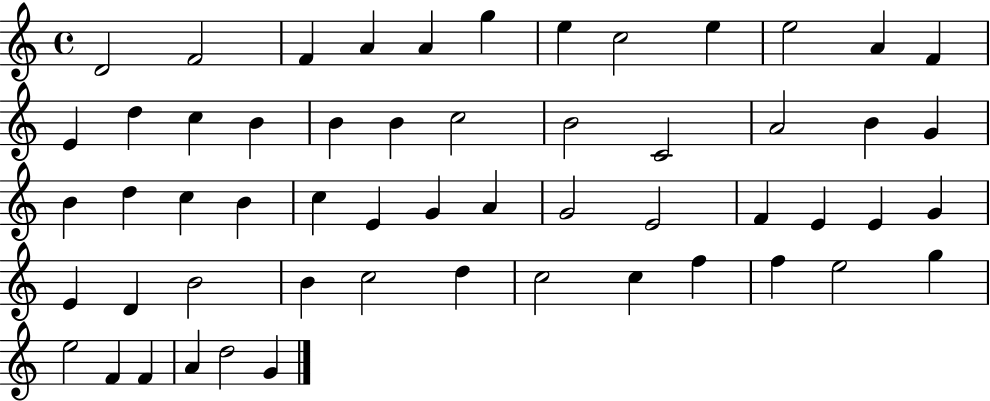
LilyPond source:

{
  \clef treble
  \time 4/4
  \defaultTimeSignature
  \key c \major
  d'2 f'2 | f'4 a'4 a'4 g''4 | e''4 c''2 e''4 | e''2 a'4 f'4 | \break e'4 d''4 c''4 b'4 | b'4 b'4 c''2 | b'2 c'2 | a'2 b'4 g'4 | \break b'4 d''4 c''4 b'4 | c''4 e'4 g'4 a'4 | g'2 e'2 | f'4 e'4 e'4 g'4 | \break e'4 d'4 b'2 | b'4 c''2 d''4 | c''2 c''4 f''4 | f''4 e''2 g''4 | \break e''2 f'4 f'4 | a'4 d''2 g'4 | \bar "|."
}